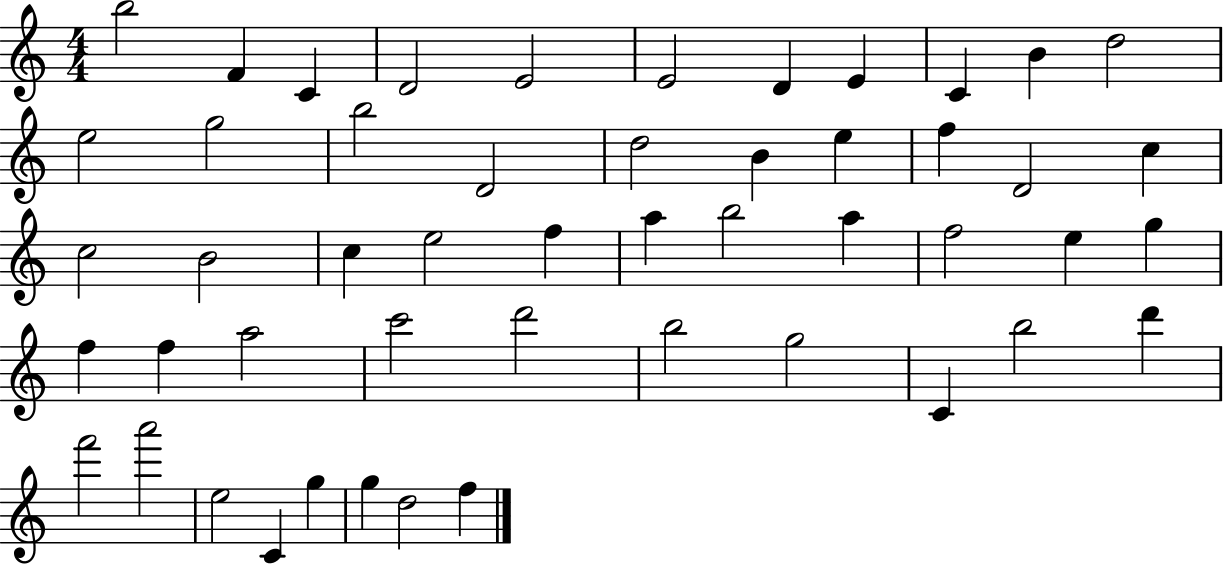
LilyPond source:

{
  \clef treble
  \numericTimeSignature
  \time 4/4
  \key c \major
  b''2 f'4 c'4 | d'2 e'2 | e'2 d'4 e'4 | c'4 b'4 d''2 | \break e''2 g''2 | b''2 d'2 | d''2 b'4 e''4 | f''4 d'2 c''4 | \break c''2 b'2 | c''4 e''2 f''4 | a''4 b''2 a''4 | f''2 e''4 g''4 | \break f''4 f''4 a''2 | c'''2 d'''2 | b''2 g''2 | c'4 b''2 d'''4 | \break f'''2 a'''2 | e''2 c'4 g''4 | g''4 d''2 f''4 | \bar "|."
}